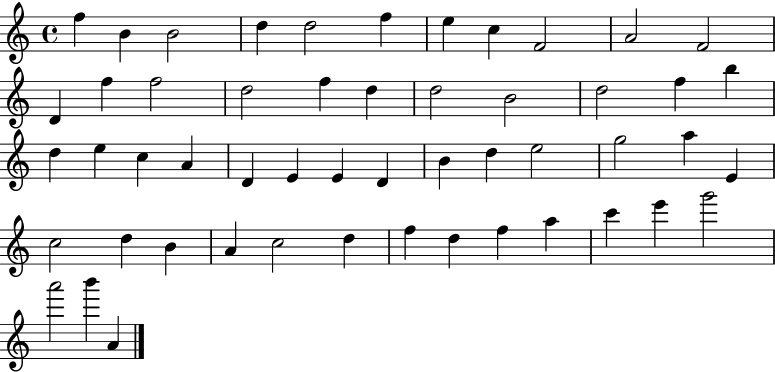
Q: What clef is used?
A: treble